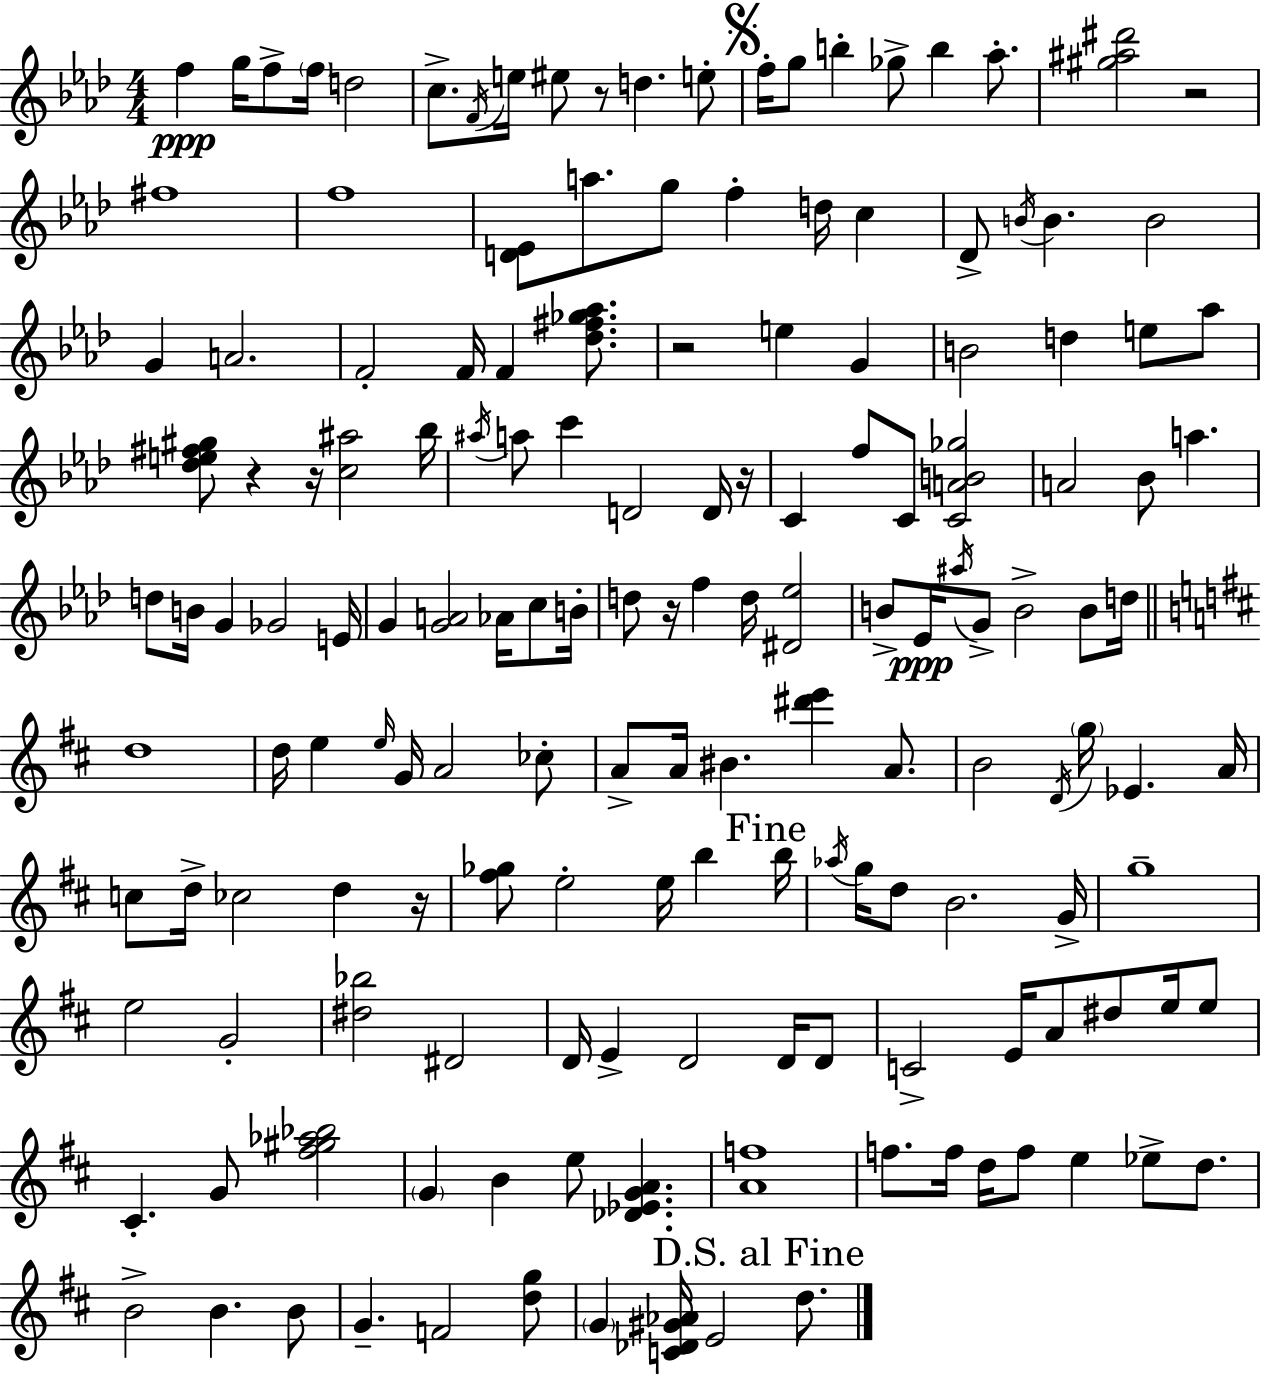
{
  \clef treble
  \numericTimeSignature
  \time 4/4
  \key aes \major
  f''4\ppp g''16 f''8-> \parenthesize f''16 d''2 | c''8.-> \acciaccatura { f'16 } e''16 eis''8 r8 d''4. e''8-. | \mark \markup { \musicglyph "scripts.segno" } f''16-. g''8 b''4-. ges''8-> b''4 aes''8.-. | <gis'' ais'' dis'''>2 r2 | \break fis''1 | f''1 | <d' ees'>8 a''8. g''8 f''4-. d''16 c''4 | des'8-> \acciaccatura { b'16 } b'4. b'2 | \break g'4 a'2. | f'2-. f'16 f'4 <des'' fis'' ges'' aes''>8. | r2 e''4 g'4 | b'2 d''4 e''8 aes''8 | \break <des'' e'' fis'' gis''>8 r4 r16 <c'' ais''>2 bes''16 | \acciaccatura { ais''16 } a''8 c'''4 d'2 d'16 r16 | c'4 f''8 c'8 <c' a' b' ges''>2 | a'2 bes'8 a''4. | \break d''8 b'16 g'4 ges'2 e'16 | g'4 <g' a'>2 aes'16 c''8 b'16-. | d''8 r16 f''4 d''16 <dis' ees''>2 | b'8-> ees'16\ppp \acciaccatura { ais''16 } g'8-> b'2-> b'8 d''16 | \break \bar "||" \break \key b \minor d''1 | d''16 e''4 \grace { e''16 } g'16 a'2 ces''8-. | a'8-> a'16 bis'4. <dis''' e'''>4 a'8. | b'2 \acciaccatura { d'16 } \parenthesize g''16 ees'4. a'16 | \break c''8 d''16-> ces''2 d''4 r16 | <fis'' ges''>8 e''2-. e''16 b''4 b''16 | \once \override Score.RehearsalMark.break-visibility = #begin-of-line-invisible \once \override Score.RehearsalMark.self-alignment-X = #RIGHT \mark "Fine" \acciaccatura { aes''16 } g''16 d''8 b'2. g'16-> | g''1-- | \break e''2 g'2-. | <dis'' bes''>2 dis'2 | d'16 e'4-> d'2 d'16 d'8 | c'2-> e'16 a'8 dis''8 e''16 e''8 | \break cis'4.-. g'8 <fis'' gis'' aes'' bes''>2 | \parenthesize g'4 b'4 e''8 <des' ees' g' a'>4. | <a' f''>1 | f''8. f''16 d''16 f''8 e''4 ees''8-> d''8. | \break b'2-> b'4. b'8 | g'4.-- f'2 <d'' g''>8 | \parenthesize g'4 <c' des' gis' aes'>16 e'2 d''8. | \once \override Score.RehearsalMark.break-visibility = #begin-of-line-invisible \once \override Score.RehearsalMark.self-alignment-X = #RIGHT \mark "D.S. al Fine" \bar "|."
}